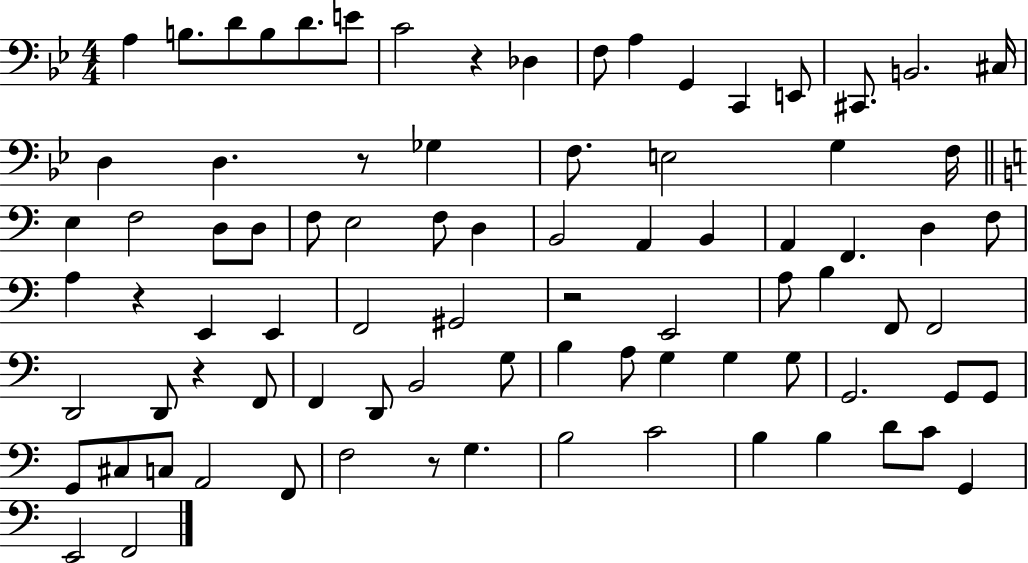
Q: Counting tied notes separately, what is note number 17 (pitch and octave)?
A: D3